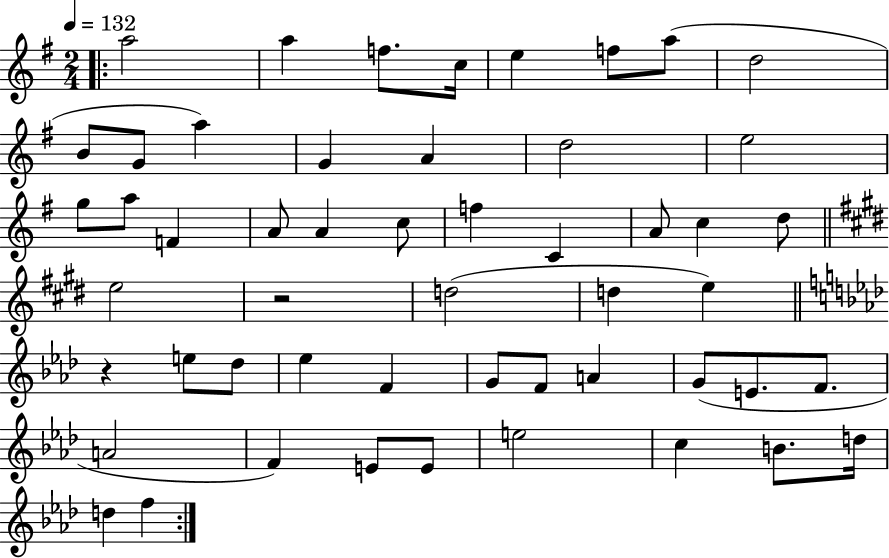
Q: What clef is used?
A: treble